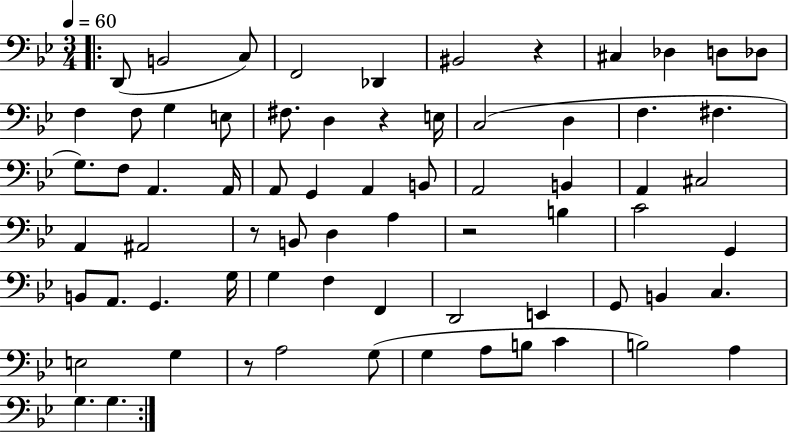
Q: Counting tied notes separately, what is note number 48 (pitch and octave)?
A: F2